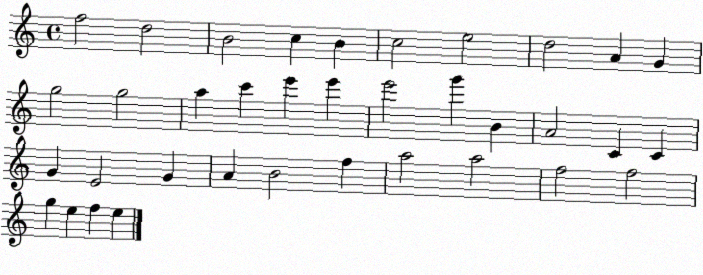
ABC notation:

X:1
T:
M:C
L:1/8
K:C
f4 d4 | B4 c2 B2 | c4 e4 | d4 A2 G2 |
g4 g4 | a2 c'2 e'2 e'2 | e'4 g'2 B2 | A4 C2 C2 |
G2 E4 G2 | A2 B4 f2 | a4 a4 | f4 f4 |
g2 e2 f2 e2 |]